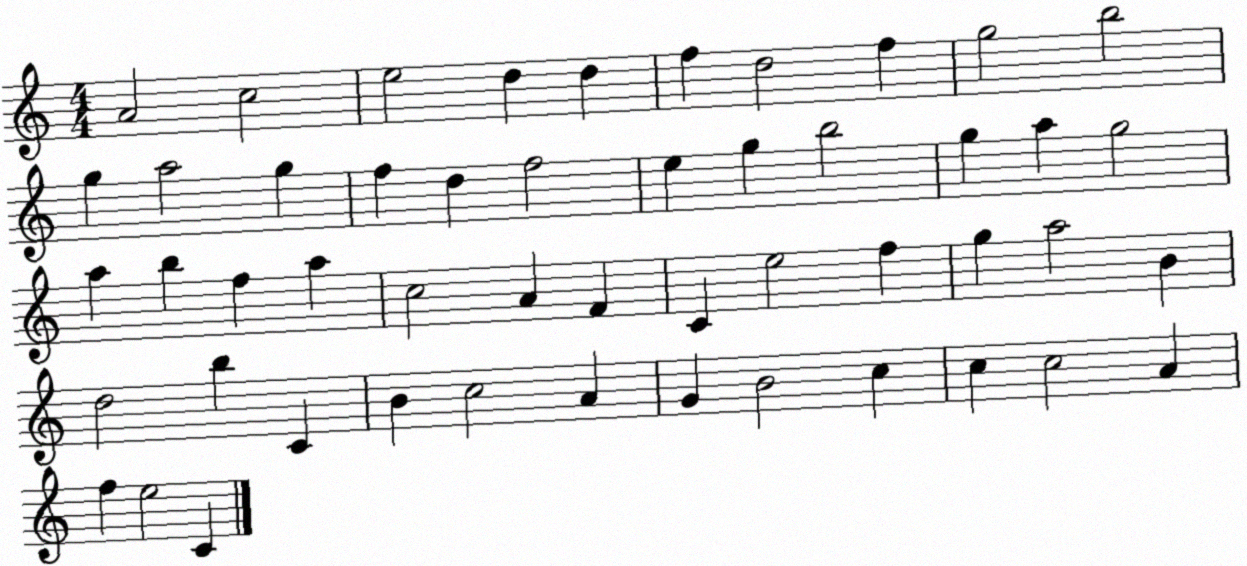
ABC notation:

X:1
T:
M:4/4
L:1/8
K:C
A4 c4 | e4 d2 d2 | f2 d4 f2 | g4 b4 |
g2 a4 g2 | f2 d2 f4 | e2 g2 b4 | g2 a2 g4 |
a2 b2 f2 a2 | c4 A2 F2 | C2 e4 f2 | g2 a4 B2 |
d4 b2 C2 | B2 c4 A2 | G2 B4 c2 | c2 c4 A2 |
f2 e4 C2 |]